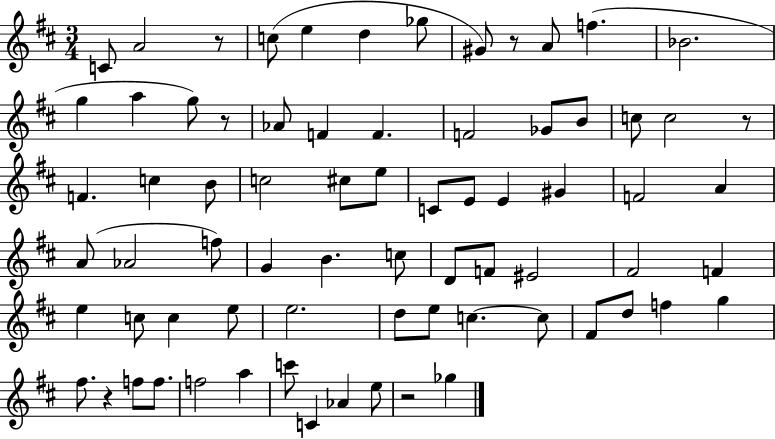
C4/e A4/h R/e C5/e E5/q D5/q Gb5/e G#4/e R/e A4/e F5/q. Bb4/h. G5/q A5/q G5/e R/e Ab4/e F4/q F4/q. F4/h Gb4/e B4/e C5/e C5/h R/e F4/q. C5/q B4/e C5/h C#5/e E5/e C4/e E4/e E4/q G#4/q F4/h A4/q A4/e Ab4/h F5/e G4/q B4/q. C5/e D4/e F4/e E#4/h F#4/h F4/q E5/q C5/e C5/q E5/e E5/h. D5/e E5/e C5/q. C5/e F#4/e D5/e F5/q G5/q F#5/e. R/q F5/e F5/e. F5/h A5/q C6/e C4/q Ab4/q E5/e R/h Gb5/q